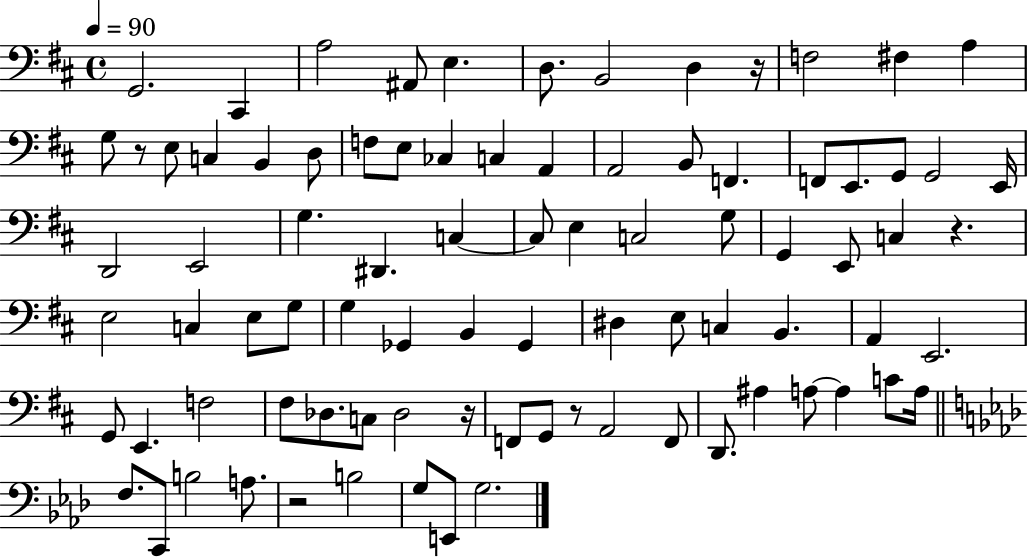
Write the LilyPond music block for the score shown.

{
  \clef bass
  \time 4/4
  \defaultTimeSignature
  \key d \major
  \tempo 4 = 90
  g,2. cis,4 | a2 ais,8 e4. | d8. b,2 d4 r16 | f2 fis4 a4 | \break g8 r8 e8 c4 b,4 d8 | f8 e8 ces4 c4 a,4 | a,2 b,8 f,4. | f,8 e,8. g,8 g,2 e,16 | \break d,2 e,2 | g4. dis,4. c4~ | c8 e4 c2 g8 | g,4 e,8 c4 r4. | \break e2 c4 e8 g8 | g4 ges,4 b,4 ges,4 | dis4 e8 c4 b,4. | a,4 e,2. | \break g,8 e,4. f2 | fis8 des8. c8 des2 r16 | f,8 g,8 r8 a,2 f,8 | d,8. ais4 a8~ a4 c'8 a16 | \break \bar "||" \break \key aes \major f8. c,8 b2 a8. | r2 b2 | g8 e,8 g2. | \bar "|."
}